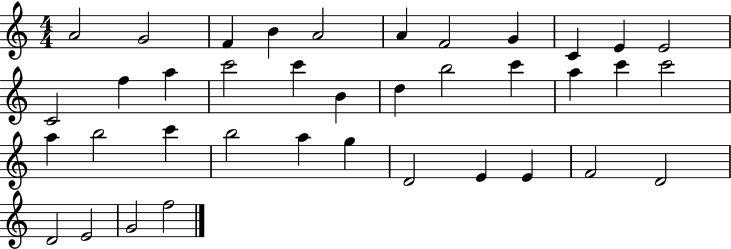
{
  \clef treble
  \numericTimeSignature
  \time 4/4
  \key c \major
  a'2 g'2 | f'4 b'4 a'2 | a'4 f'2 g'4 | c'4 e'4 e'2 | \break c'2 f''4 a''4 | c'''2 c'''4 b'4 | d''4 b''2 c'''4 | a''4 c'''4 c'''2 | \break a''4 b''2 c'''4 | b''2 a''4 g''4 | d'2 e'4 e'4 | f'2 d'2 | \break d'2 e'2 | g'2 f''2 | \bar "|."
}